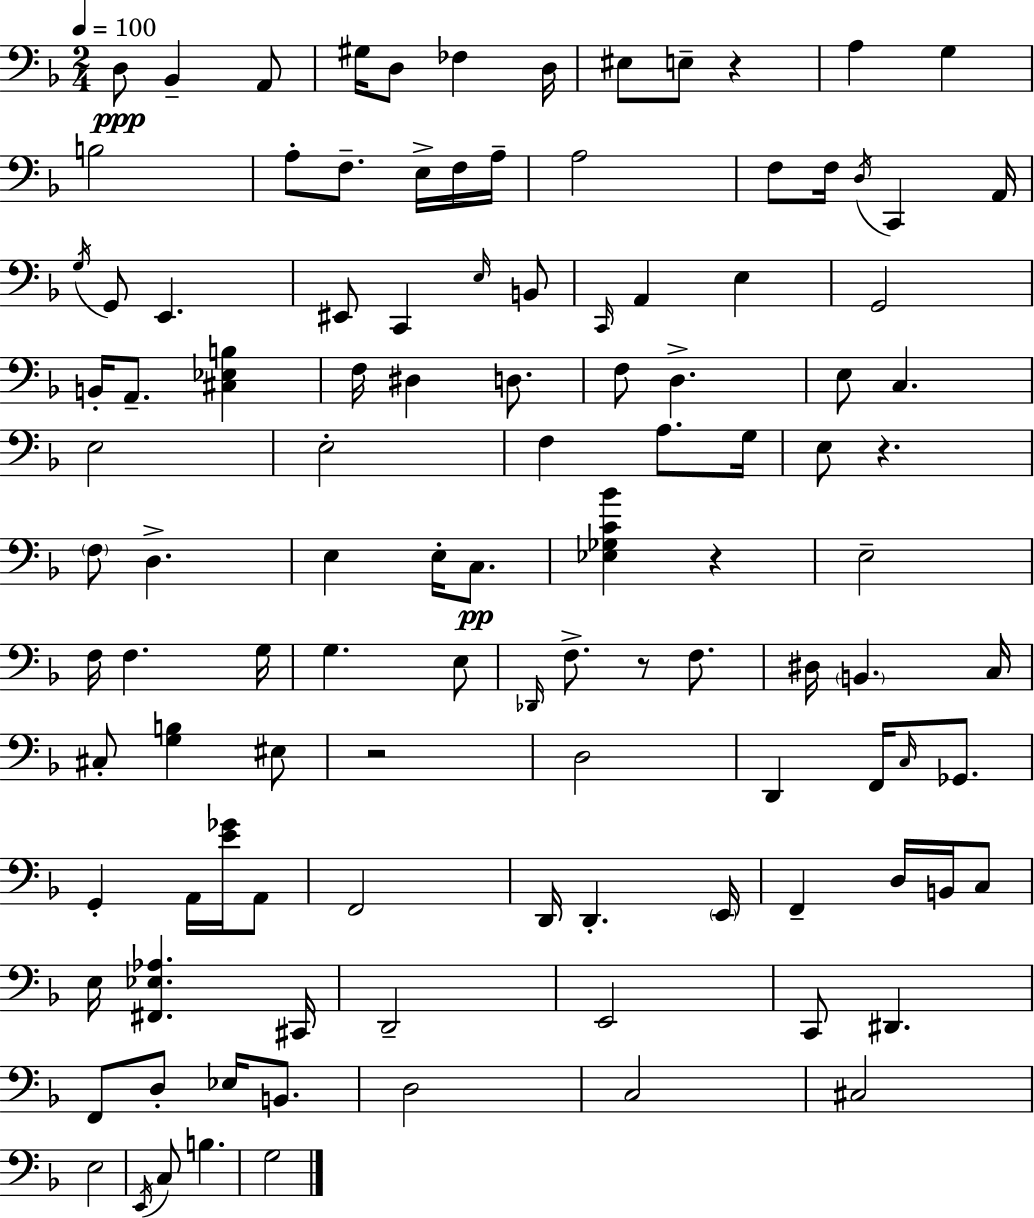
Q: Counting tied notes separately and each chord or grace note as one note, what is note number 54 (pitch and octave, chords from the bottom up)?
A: E3